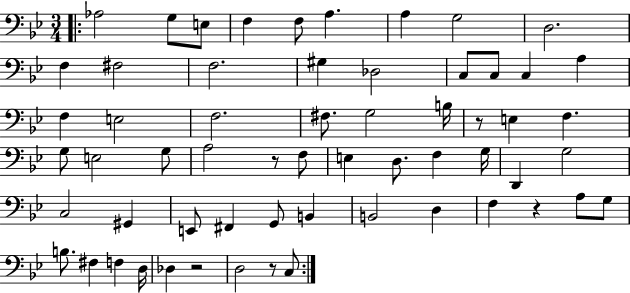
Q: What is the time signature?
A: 3/4